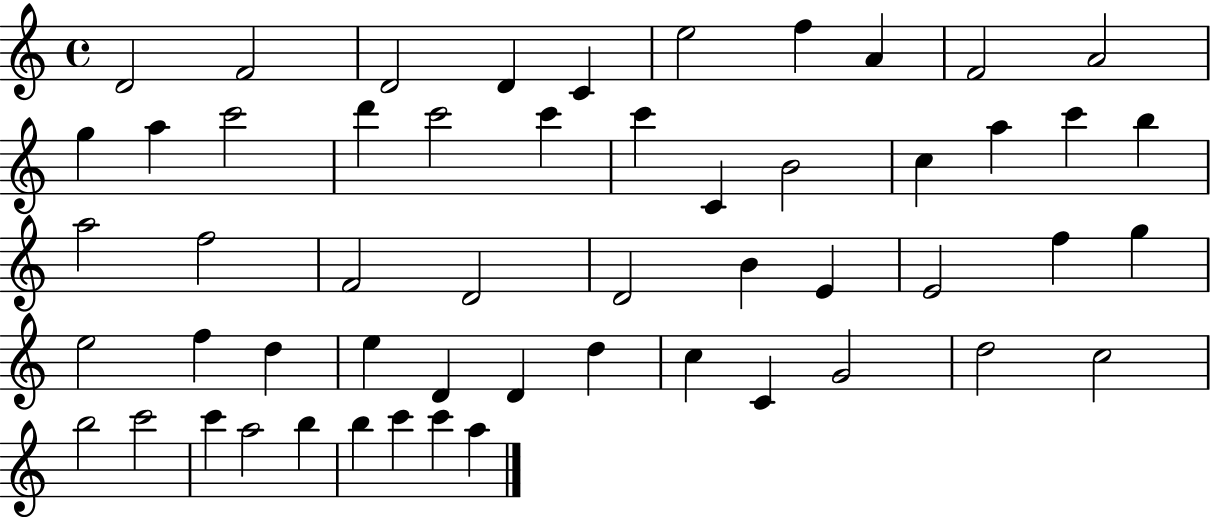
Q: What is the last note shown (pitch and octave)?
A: A5